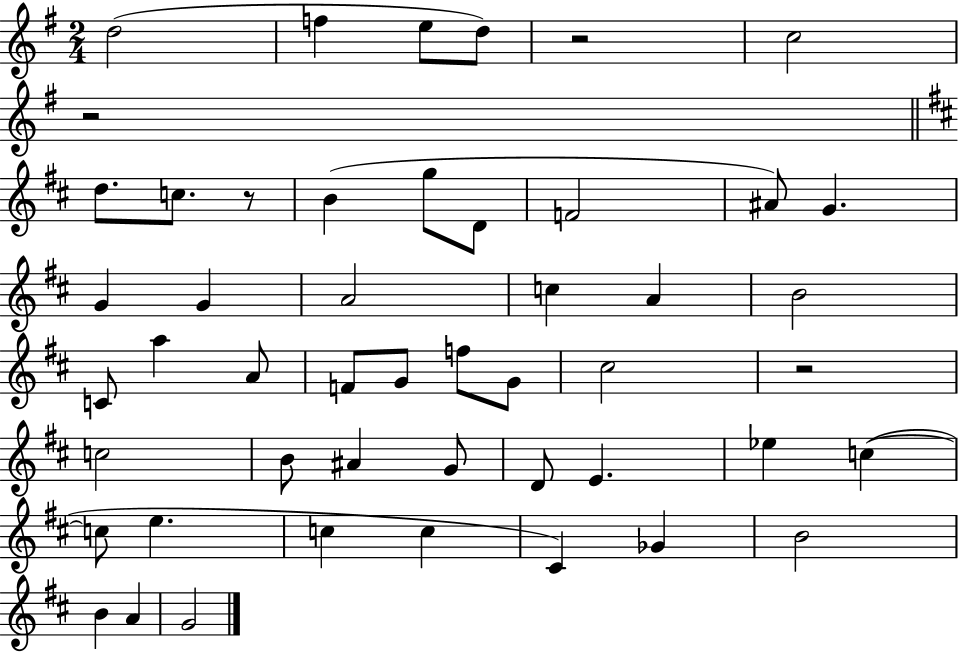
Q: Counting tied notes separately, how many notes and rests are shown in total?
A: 49